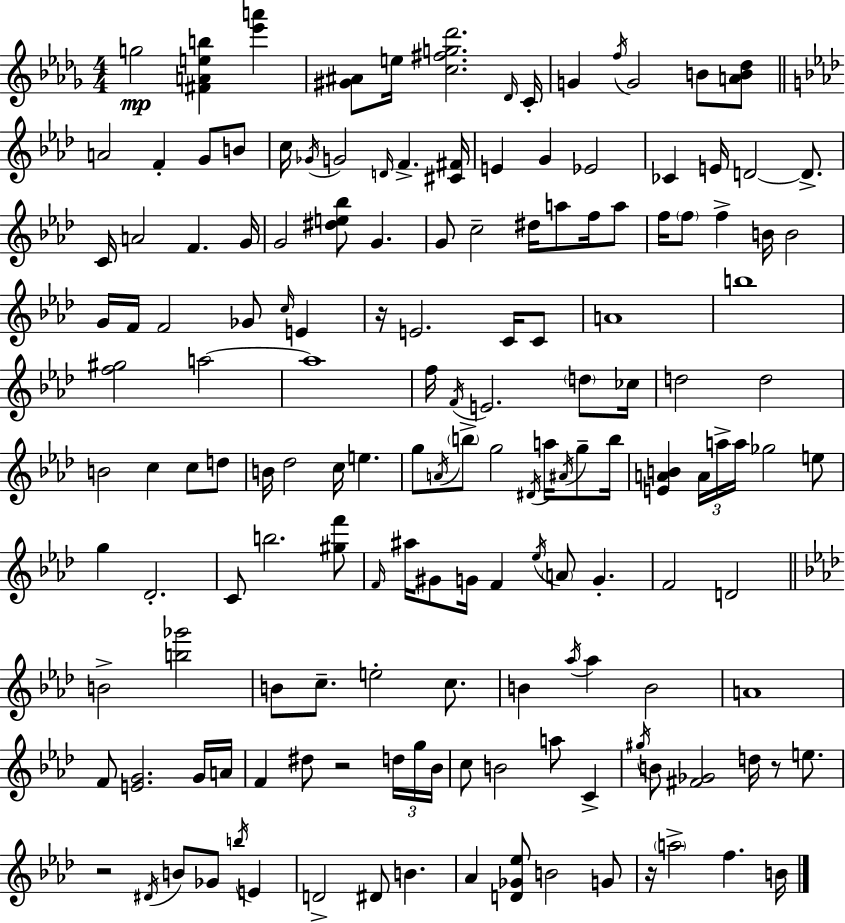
G5/h [F#4,A4,E5,B5]/q [Eb6,A6]/q [G#4,A#4]/e E5/s [C5,F#5,G5,Db6]/h. {Db4/s} C4/s G4/q {F5/s} G4/h B4/e [A4,B4,Db5]/e A4/h F4/q G4/e B4/e C5/s {Gb4/s} G4/h {D4/s} F4/q. [C#4,F#4]/s E4/q G4/q Eb4/h Cb4/q E4/s D4/h D4/e. C4/s A4/h F4/q. G4/s G4/h [D#5,E5,Bb5]/e G4/q. G4/e C5/h D#5/s A5/e F5/s A5/e F5/s F5/e F5/q B4/s B4/h G4/s F4/s F4/h Gb4/e {C5/s} E4/q R/s E4/h. C4/s C4/e A4/w B5/w [F5,G#5]/h A5/h A5/w F5/s {F4/s} E4/h. D5/e Cb5/s D5/h D5/h B4/h C5/q C5/e D5/e B4/s Db5/h C5/s E5/q. G5/e {A4/s} B5/e G5/h {D#4/s} A5/s {A#4/s} G5/e B5/s [E4,A4,B4]/q 3(A4/s A5/s A5/s) Gb5/h E5/e G5/q Db4/h. C4/e B5/h. [G#5,F6]/e {F4/s} A#5/s G#4/e G4/s F4/q {Eb5/s} A4/e G4/q. F4/h D4/h B4/h [B5,Gb6]/h B4/e C5/e. E5/h C5/e. B4/q {Ab5/s} Ab5/q B4/h A4/w F4/e [E4,G4]/h. G4/s A4/s F4/q D#5/e R/h 3(D5/s G5/s Bb4/s) C5/e B4/h A5/e C4/q {G#5/s} B4/e [F#4,Gb4]/h D5/s R/e E5/e. R/h {D#4/s} B4/e Gb4/e {B5/s} E4/q D4/h D#4/e B4/q. Ab4/q [D4,Gb4,Eb5]/e B4/h G4/e R/s A5/h F5/q. B4/s